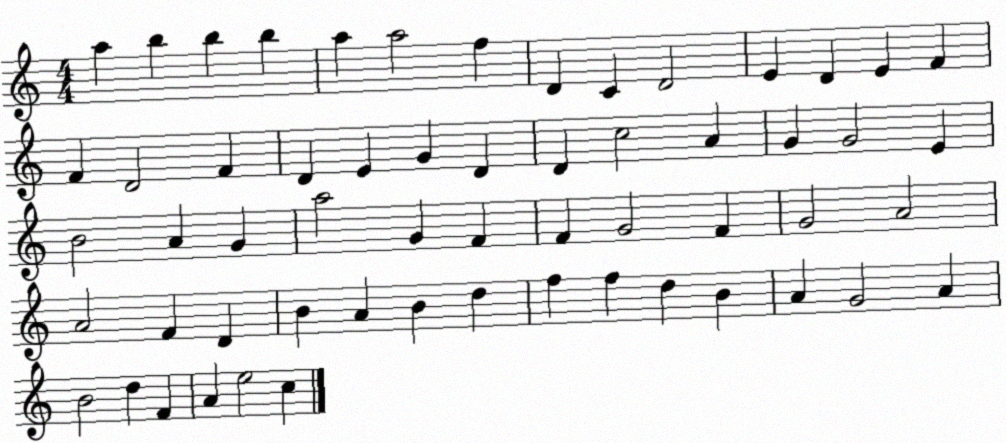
X:1
T:
M:4/4
L:1/8
K:C
a2 b2 b2 b2 | a2 a4 f2 | D2 C2 D4 | E2 D2 E2 F2 |
F2 D4 F2 | D2 E2 G2 D2 | D2 c4 A2 | G2 G4 E2 |
B4 A2 G2 | a4 G2 F2 | F2 G4 F2 | G4 A4 |
A4 F2 D2 | B2 A2 B2 d2 | f2 f2 d2 B2 | A2 G4 A2 |
B4 d2 F2 | A2 e4 c2 |]